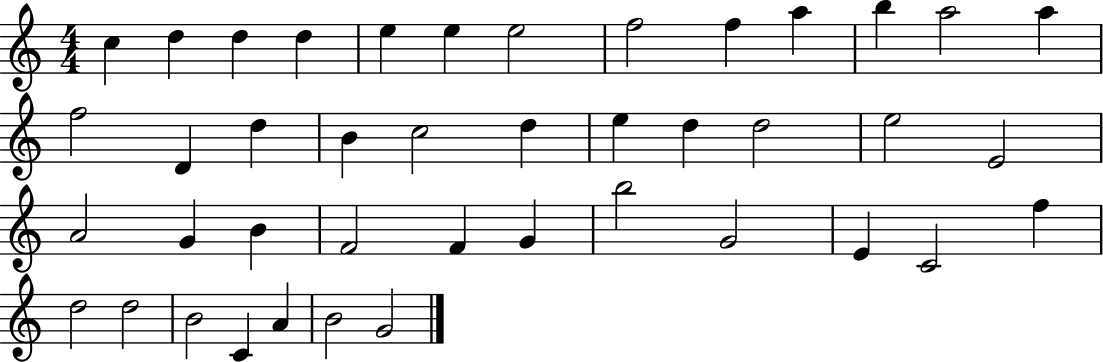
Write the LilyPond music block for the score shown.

{
  \clef treble
  \numericTimeSignature
  \time 4/4
  \key c \major
  c''4 d''4 d''4 d''4 | e''4 e''4 e''2 | f''2 f''4 a''4 | b''4 a''2 a''4 | \break f''2 d'4 d''4 | b'4 c''2 d''4 | e''4 d''4 d''2 | e''2 e'2 | \break a'2 g'4 b'4 | f'2 f'4 g'4 | b''2 g'2 | e'4 c'2 f''4 | \break d''2 d''2 | b'2 c'4 a'4 | b'2 g'2 | \bar "|."
}